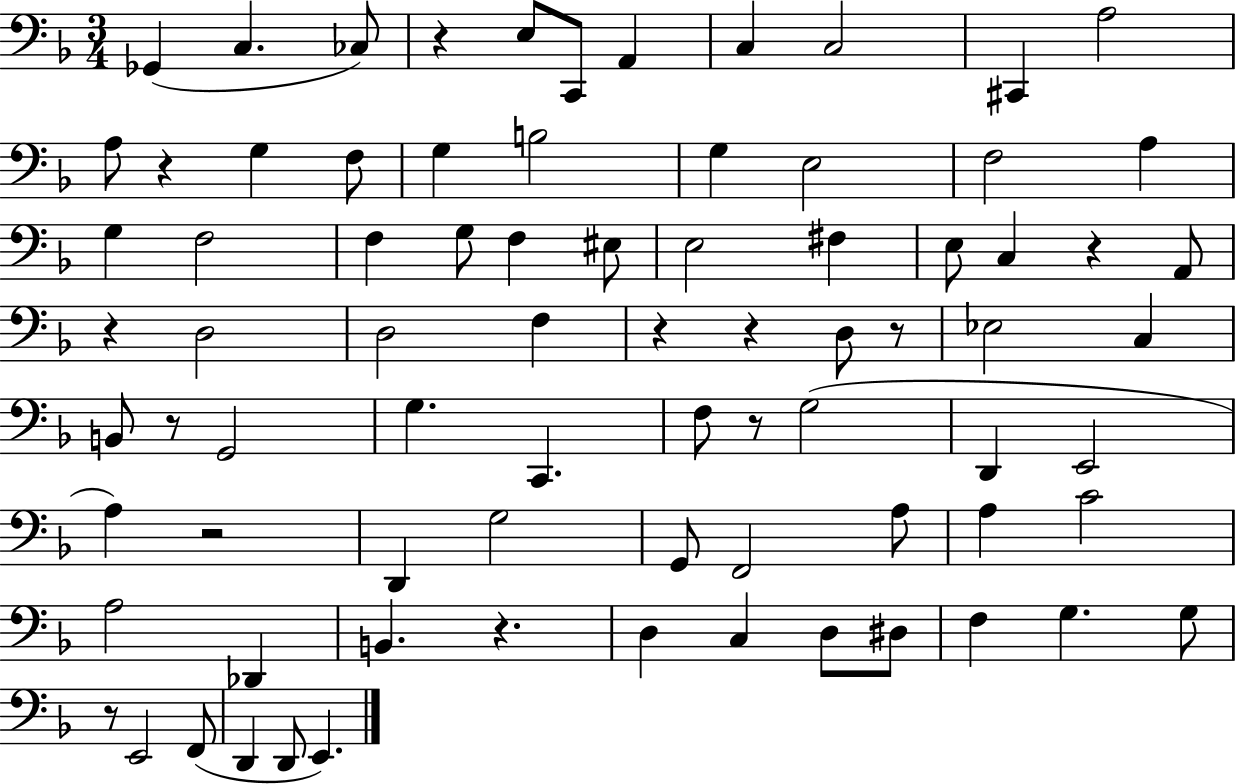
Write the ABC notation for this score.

X:1
T:
M:3/4
L:1/8
K:F clef=bass
(_G,,2 C,3 _C,) | z2 E, C,, A,,2 | C,2 C,4 | ^C,,2 A,4 |
A, z2 G,2 F, | G,2 =B,4 | G,2 E,4 | F,4 A,2 |
G,2 F,4 | F,2 G, F,2 ^E, | E,4 ^F,2 | E, C,2 z2 A,, |
z2 D,4 | D,4 F,2 | z2 z2 D, z | _E,4 C,2 |
=B,, z G,,4 | G,3 C,,3 | F, z (G,4 | D,,2 E,,4 |
A,2) z4 | D,,2 G,4 | G,, F,,4 A, | A,2 C4 |
A,4 _D,,2 | =B,,3 z3 | D,2 C,2 D, ^D, | F,2 G,3 G, |
z E,,4 (F,, | D,,2 D,, E,,3) |]